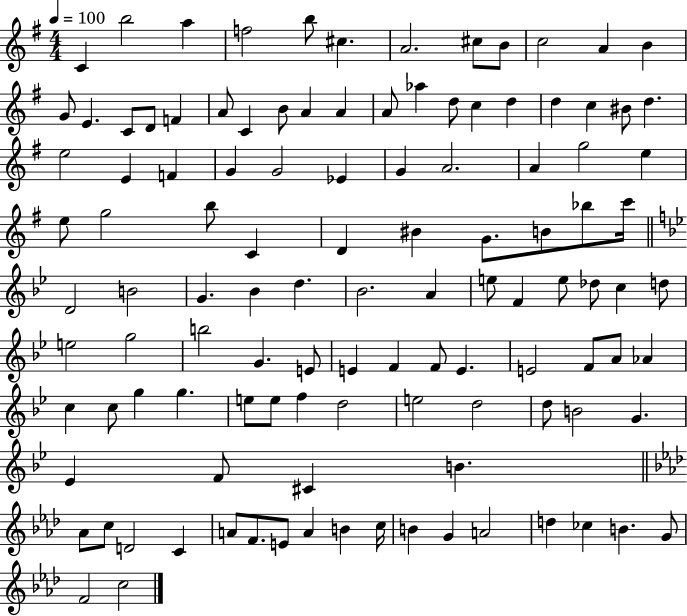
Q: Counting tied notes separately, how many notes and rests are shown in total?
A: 114